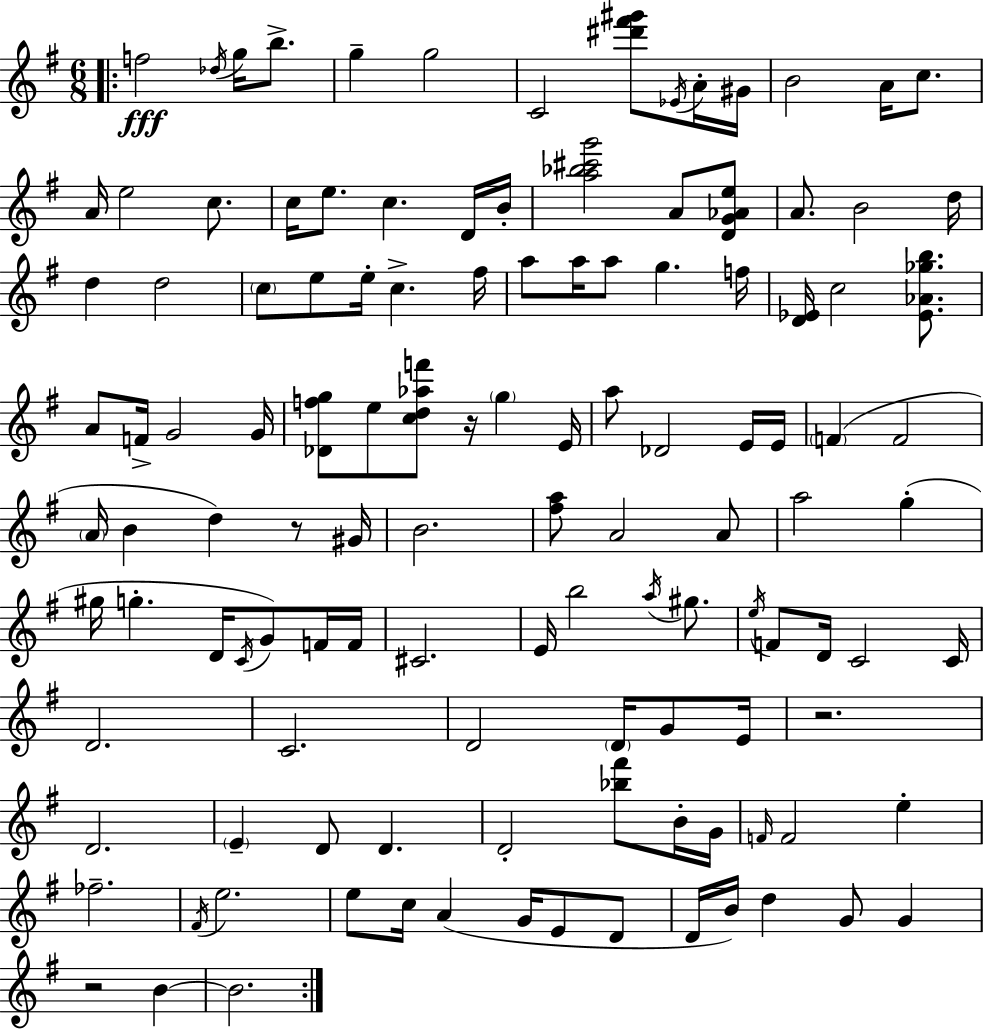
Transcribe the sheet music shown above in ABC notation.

X:1
T:
M:6/8
L:1/8
K:Em
|: !fff!=f4 {/_d/2} g/2 !accent!b3/2 | !tenuto!g2 g4 | C4 [^d'f'^g'] {/_E/2} .A/2 ^G/2 | B4 A/2 c3/2 |
A/2 e4 c3/2 | c/2 e3/2 c3 D/2 .B/2 | [a_b^c'g']4 A [DG_Ae] | A3/2 B4 d/2 |
d2 d4 | c e .e/2 !accent!c3 f/2 | a a/2 a g3 =f/2 | [D_E]/2 c4 [_E_A_gb]3/2 |
A !accent!=F/2 G4 G/2 | [_D=fg] e [c=d_a=f'] z/2 g2 E/2 | a _D4 E/2 E/2 | (=F2 =F4 |
A/2 B2 d2) z ^G/2 | B6 | [fa] A4 A | a4 (.g2 |
^g/2 .=g3 D/2 {/C/2} =G) =F/2 =F/2 | ^C6 | E/2 b4 {/a/2} ^g3/2 | {/e/2} =F D/2 C4 C/2 |
D6 | C6 | D4 D/2 G E/2 | z6 |
D6 | !tenuto!E2 D D3 | .D4 [_bf'] .=B/2 G/2 | {=F/2} =F4 .e2 |
!tenuto!_f6 | {/F/2} e6 | e c/2 (A2 G/2 E D | D/2 B/2) d2 G G2 |
z4 B2- | B6 :|